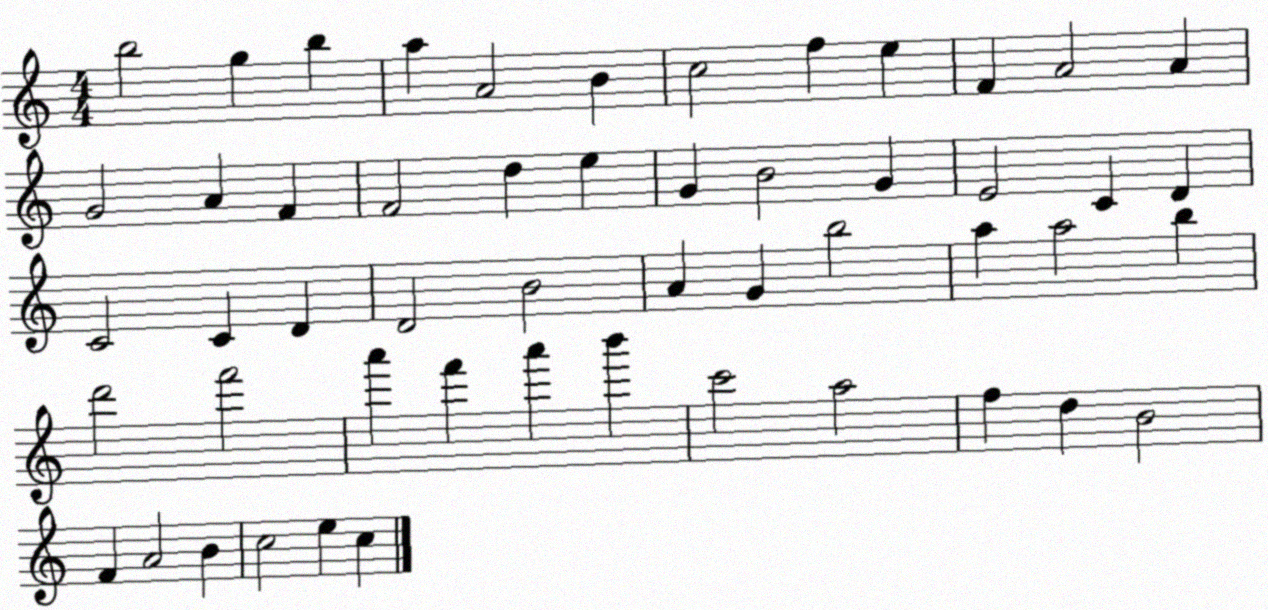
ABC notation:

X:1
T:
M:4/4
L:1/8
K:C
b4 g2 b2 | a2 A4 B2 | c4 f2 e2 | F2 A4 A2 |
G4 A2 F2 | F4 d2 e2 | G2 B4 G2 | E4 C2 D2 |
C4 C2 D2 | D4 B4 | A2 G2 b4 | a2 a4 b2 |
d'4 f'4 | a'2 f'2 a'2 b'2 | c'4 a4 | f2 d2 B4 |
F2 A4 B2 | c4 e2 c2 |]